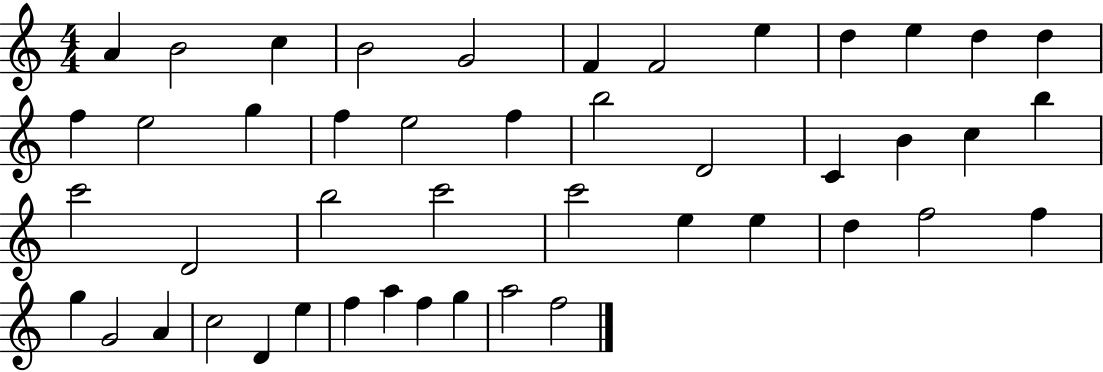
X:1
T:
M:4/4
L:1/8
K:C
A2 B4 c2 | B4 G4 | F2 F4 e2 | d2 e2 d2 d2 |
f2 e4 g2 | f2 e4 f2 | b4 D4 | C2 B2 c2 b2 |
c'4 D4 | b4 c'4 | c'4 e2 e2 | d2 f4 f2 |
g2 G4 A2 | c4 D2 e2 | f2 a2 f2 g2 | a4 f4 |]